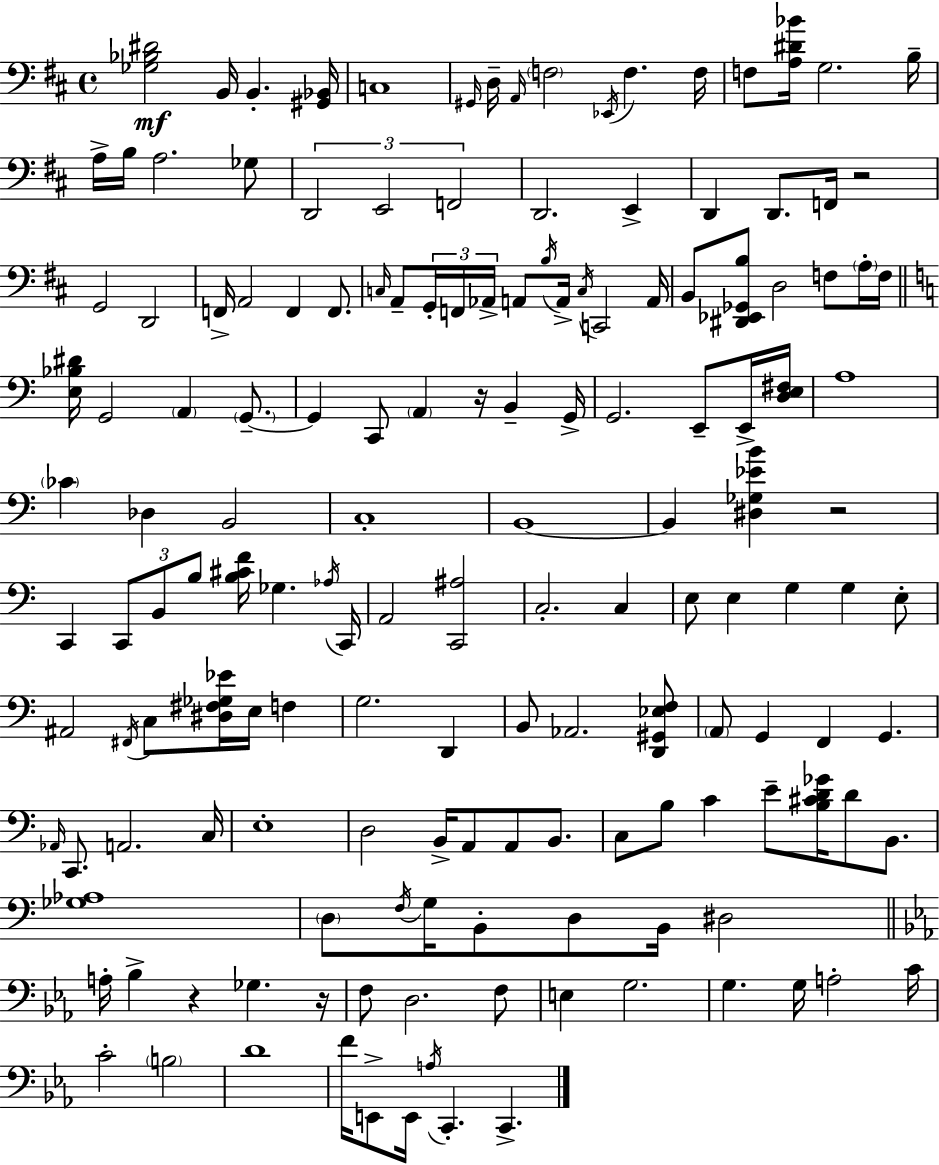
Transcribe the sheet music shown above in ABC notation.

X:1
T:
M:C
L:1/8
K:D clef=bass
!mf![_G,_B,^D]4 =B,,/2 .=B,,3 [^G,,_B,,]/2 | =C,8 | {^G,,/2} !tenuto!D,/2 {A,,/2} =F,4 {/_E,,/2} =F,3 =F,/2 | =F, [A,^D_B]/2 G,6 !tenuto!=B,/2 |
!accent!A,/2 B,/2 A,6 _G, | (3D,,4 E,,4 =F,,4 | D,,6 !accent!E,,2 | D,,2 D,,3/2 =F,,/2 z4 |
G,,4 D,,4 | !accent!=F,,/2 A,,4 =F,,2 =F,,3/2 | {=C,/2} !tenuto!A,, (3.G,,/2 =F,,/2 !accent!_A,,/2 =A,, {/B,/2} !accent!=A,,/2 {/=C,/2} =C,,4 =A,,/2 | B,, [^D,,_E,,_G,,B,] =D,4 =F, .A,/2 =F,/2 ||
K:C clef=bass
[E,_B,^D]/2 G,,4 A,,2 !tenuto!G,,3/2- | G,,2 C,, A,,2 z/2 !tenuto!B,,2 !accent!G,,/2 | G,,6 !tenuto!E,, !accent!E,,/2 [D,E,^F,]/2 | A,8 |
_C2 _D,2 B,,4 | .C,8 | B,,8- | B,,2 [^D,_G,_EB]2 z4 |
C,,2 (3C,, B,, B, [B,^CF]/2 _G,3 {/_A,/2} =C,,/2 | A,,4 [C,,^A,]4 | .C,6 C,2 | E, E,2 G,2 G,2 .E, |
^A,,4 {/^F,,/2} C, [^D,^F,_G,_E]/2 =E,/2 =F,2 | G,6 D,,2 | B,, _A,,6 [D,,^G,,_E,F,] | A,, G,,2 F,,2 G,,3 |
{_A,,/2} C,,3/2 =A,,6 C,/2 | .E,8 | D,4 !accent!B,,/2 A,, A,, B,,3/2 | C, B, C2 !tenuto!E [B,^CD_G]/2 D B,,3/2 |
[_G,_A,]8 | D, {/F,/2} G,/2 .B,, D, B,,/2 ^D,4 ||
K:Eb clef=bass
.=A,/2 !accent!B,2 z2 _G,3 z/2 | F, D,6 F, | =E,2 G,6 | G,3 G,/2 .=A,4 C/2 |
.C4 =B,4 | D8 | F/2 !accent!=E,, =E,,/2 {/=A,/2} .C,,3 !accent!C,,3 |]